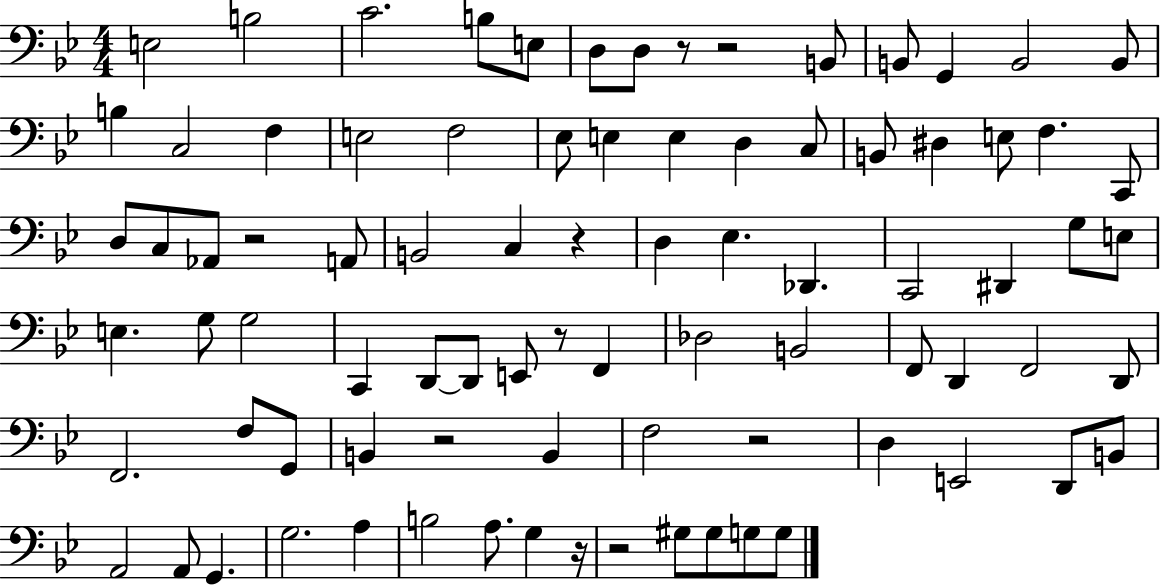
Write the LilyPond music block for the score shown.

{
  \clef bass
  \numericTimeSignature
  \time 4/4
  \key bes \major
  e2 b2 | c'2. b8 e8 | d8 d8 r8 r2 b,8 | b,8 g,4 b,2 b,8 | \break b4 c2 f4 | e2 f2 | ees8 e4 e4 d4 c8 | b,8 dis4 e8 f4. c,8 | \break d8 c8 aes,8 r2 a,8 | b,2 c4 r4 | d4 ees4. des,4. | c,2 dis,4 g8 e8 | \break e4. g8 g2 | c,4 d,8~ d,8 e,8 r8 f,4 | des2 b,2 | f,8 d,4 f,2 d,8 | \break f,2. f8 g,8 | b,4 r2 b,4 | f2 r2 | d4 e,2 d,8 b,8 | \break a,2 a,8 g,4. | g2. a4 | b2 a8. g4 r16 | r2 gis8 gis8 g8 g8 | \break \bar "|."
}